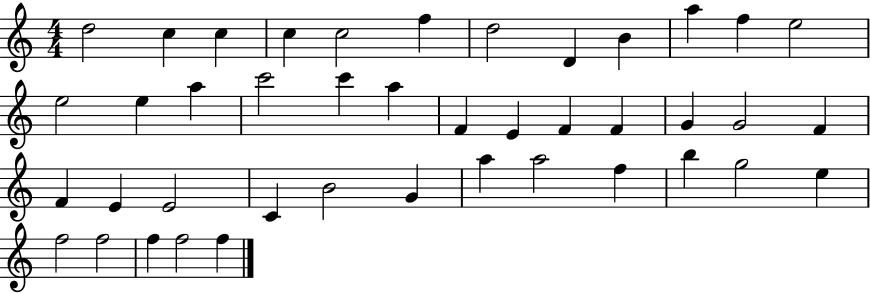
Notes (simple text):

D5/h C5/q C5/q C5/q C5/h F5/q D5/h D4/q B4/q A5/q F5/q E5/h E5/h E5/q A5/q C6/h C6/q A5/q F4/q E4/q F4/q F4/q G4/q G4/h F4/q F4/q E4/q E4/h C4/q B4/h G4/q A5/q A5/h F5/q B5/q G5/h E5/q F5/h F5/h F5/q F5/h F5/q